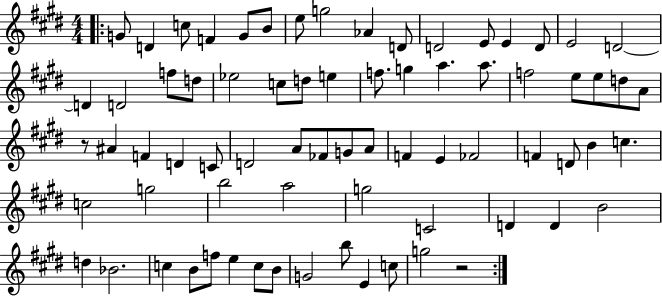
{
  \clef treble
  \numericTimeSignature
  \time 4/4
  \key e \major
  \repeat volta 2 { \bar ".|:" g'8 d'4 c''8 f'4 g'8 b'8 | e''8 g''2 aes'4 d'8 | d'2 e'8 e'4 d'8 | e'2 d'2~ | \break d'4 d'2 f''8 d''8 | ees''2 c''8 d''8 e''4 | f''8. g''4 a''4. a''8. | f''2 e''8 e''8 d''8 a'8 | \break r8 ais'4 f'4 d'4 c'8 | d'2 a'8 fes'8 g'8 a'8 | f'4 e'4 fes'2 | f'4 d'8 b'4 c''4. | \break c''2 g''2 | b''2 a''2 | g''2 c'2 | d'4 d'4 b'2 | \break d''4 bes'2. | c''4 b'8 f''8 e''4 c''8 b'8 | g'2 b''8 e'4 c''8 | g''2 r2 | \break }
}